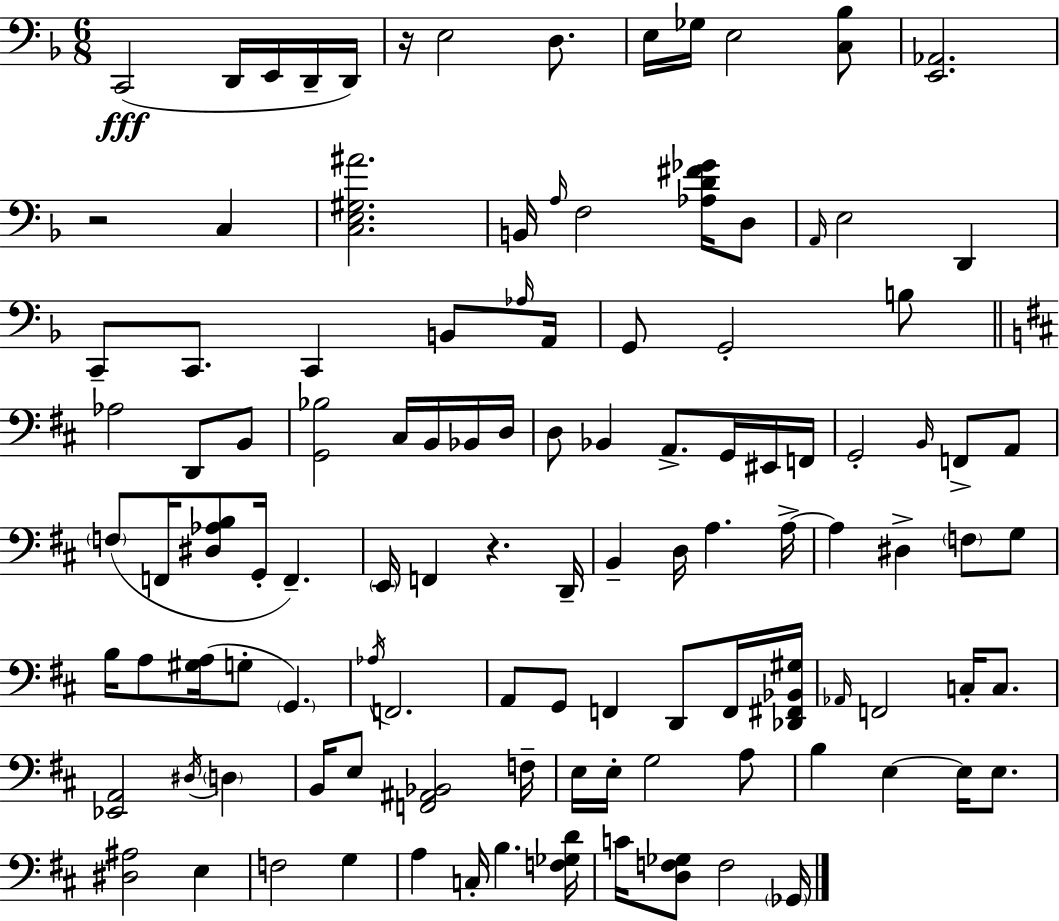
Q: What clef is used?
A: bass